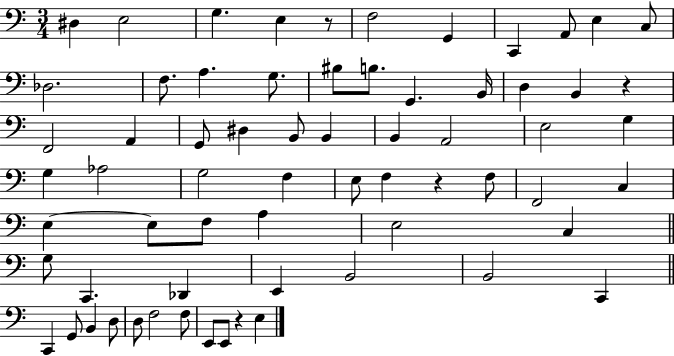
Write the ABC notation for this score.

X:1
T:
M:3/4
L:1/8
K:C clef=bass
^D,2 E,4 | G,3 E,2 z | F,4 G,,2 | C,,2 A,, E,2 C, |
_D,6 | F,3/2 A,3 G,3/2 | ^B, =B,3/2 G,,3 =B,,/2 | D,2 B,,2 z2 |
F,,4 A,,2 | G,, ^D,2 B,, B,,2 | B,,2 A,,4 | E,4 G,2 |
G,2 _A,4 | G,4 F,2 | E, F,2 z2 F, | F,,4 C,2 |
E,2- E, F, A,2 | E,4 C,2 ||
K:C clef=bass
G, C,,3 _D,,2 | E,,2 B,,4 | B,,4 C,,2 ||
K:C clef=bass
C,,2 G,, B,,2 D, | D, F,4 F, | E,, E,, z2 E,2 |]